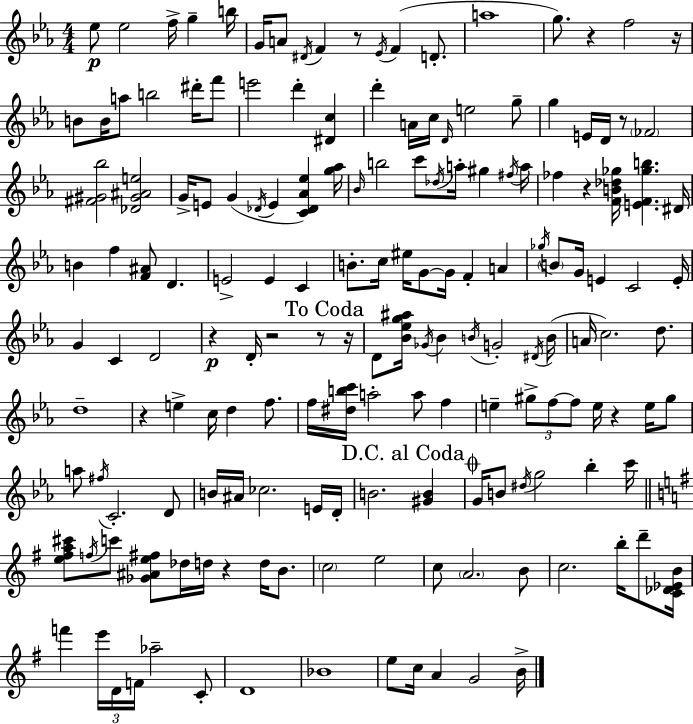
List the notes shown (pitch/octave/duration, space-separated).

Eb5/e Eb5/h F5/s G5/q B5/s G4/s A4/e {D#4/s} F4/q R/e {Eb4/s} F4/q D4/e. A5/w G5/e. R/q F5/h R/s B4/e B4/s A5/e B5/h D#6/s F6/e E6/h D6/q [D#4,C5]/q D6/q A4/s C5/s {D4/s} E5/h G5/e G5/q E4/s D4/s R/e Fb4/h [F#4,G#4,Bb5]/h [Db4,G#4,A#4,E5]/h G4/s E4/e G4/q {Db4/s} E4/q [C4,Db4,Ab4,Eb5]/q [G5,Ab5]/s {Bb4/s} B5/h C6/e {Db5/s} A5/s G#5/q {F#5/s} A5/s Fb5/q R/q [F4,B4,Db5,Gb5]/s [E4,F4,Gb5,B5]/q. D#4/s B4/q F5/q [F4,A#4]/e D4/q. E4/h E4/q C4/q B4/e. C5/s E#5/s G4/e G4/s F4/q A4/q {Gb5/s} B4/e G4/s E4/q C4/h E4/s G4/q C4/q D4/h R/q D4/s R/h R/e R/s D4/e [Bb4,Eb5,G5,A#5]/s {Gb4/s} Bb4/q {B4/s} G4/h {D#4/s} B4/s A4/s C5/h. D5/e. D5/w R/q E5/q C5/s D5/q F5/e. F5/s [D#5,B5,C6]/s A5/h A5/e F5/q E5/q 3(G#5/e F5/e F5/e) E5/s R/q E5/s G#5/e A5/e {F#5/s} C4/h. D4/e B4/s A#4/s Cb5/h. E4/s D4/s B4/h. [G#4,B4]/q G4/s B4/e {D#5/s} G5/h Bb5/q C6/s [E5,F#5,A5,C#6]/e {F5/s} C6/e [Gb4,A#4,E5,F#5]/e Db5/s D5/s R/q D5/s B4/e. C5/h E5/h C5/e A4/h. B4/e C5/h. B5/s D6/e [C4,Db4,Eb4,B4]/s F6/q 3(E6/s D4/s F4/s) Ab5/h C4/e D4/w Bb4/w E5/e C5/s A4/q G4/h B4/s